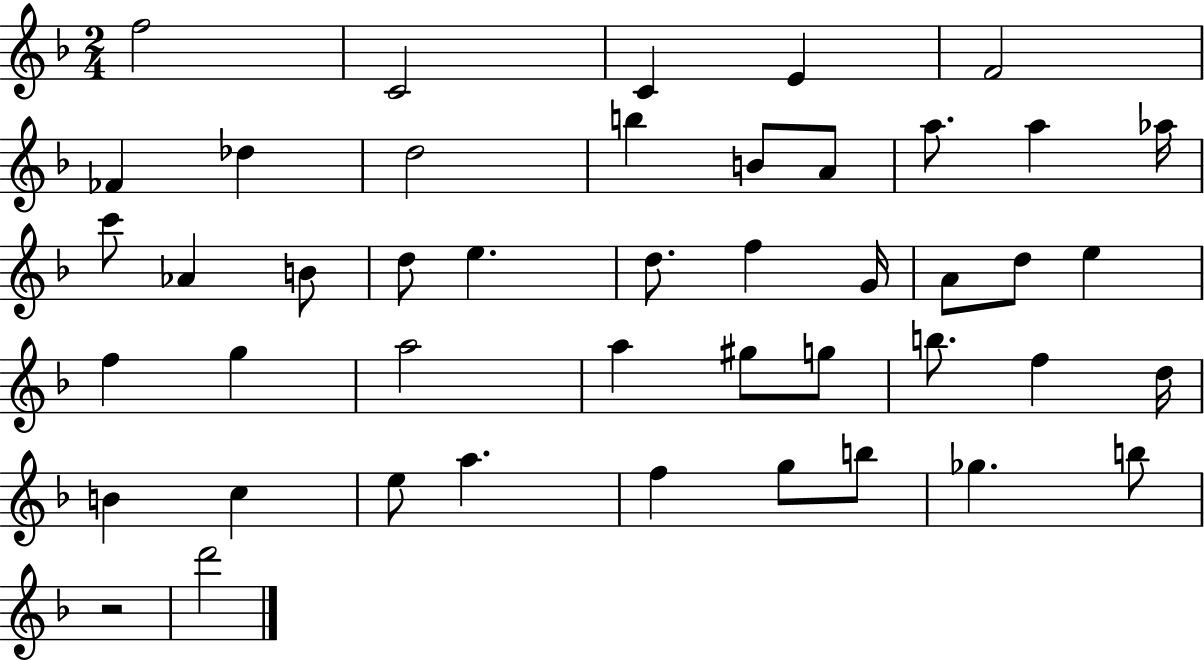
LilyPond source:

{
  \clef treble
  \numericTimeSignature
  \time 2/4
  \key f \major
  f''2 | c'2 | c'4 e'4 | f'2 | \break fes'4 des''4 | d''2 | b''4 b'8 a'8 | a''8. a''4 aes''16 | \break c'''8 aes'4 b'8 | d''8 e''4. | d''8. f''4 g'16 | a'8 d''8 e''4 | \break f''4 g''4 | a''2 | a''4 gis''8 g''8 | b''8. f''4 d''16 | \break b'4 c''4 | e''8 a''4. | f''4 g''8 b''8 | ges''4. b''8 | \break r2 | d'''2 | \bar "|."
}